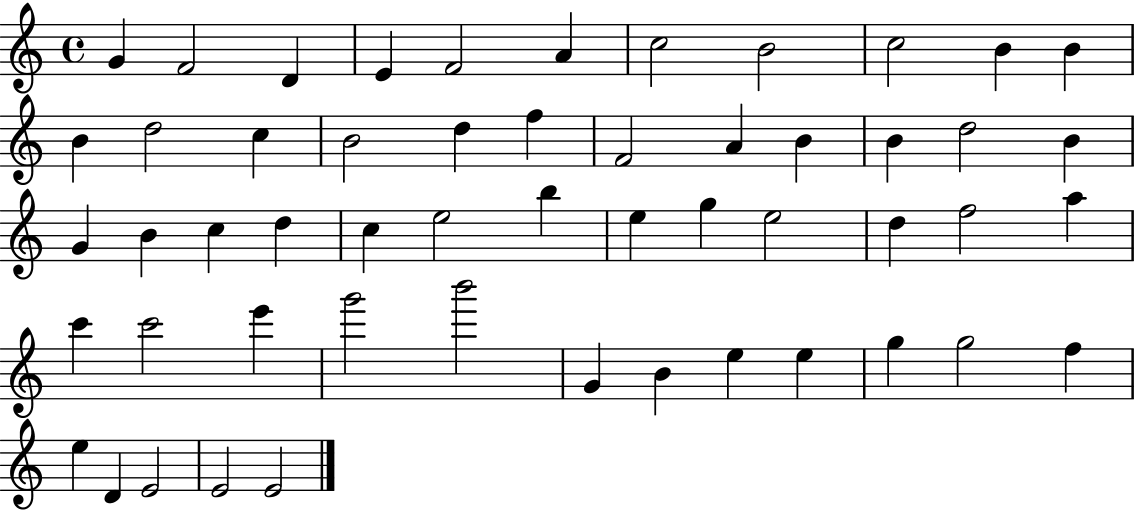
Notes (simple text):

G4/q F4/h D4/q E4/q F4/h A4/q C5/h B4/h C5/h B4/q B4/q B4/q D5/h C5/q B4/h D5/q F5/q F4/h A4/q B4/q B4/q D5/h B4/q G4/q B4/q C5/q D5/q C5/q E5/h B5/q E5/q G5/q E5/h D5/q F5/h A5/q C6/q C6/h E6/q G6/h B6/h G4/q B4/q E5/q E5/q G5/q G5/h F5/q E5/q D4/q E4/h E4/h E4/h